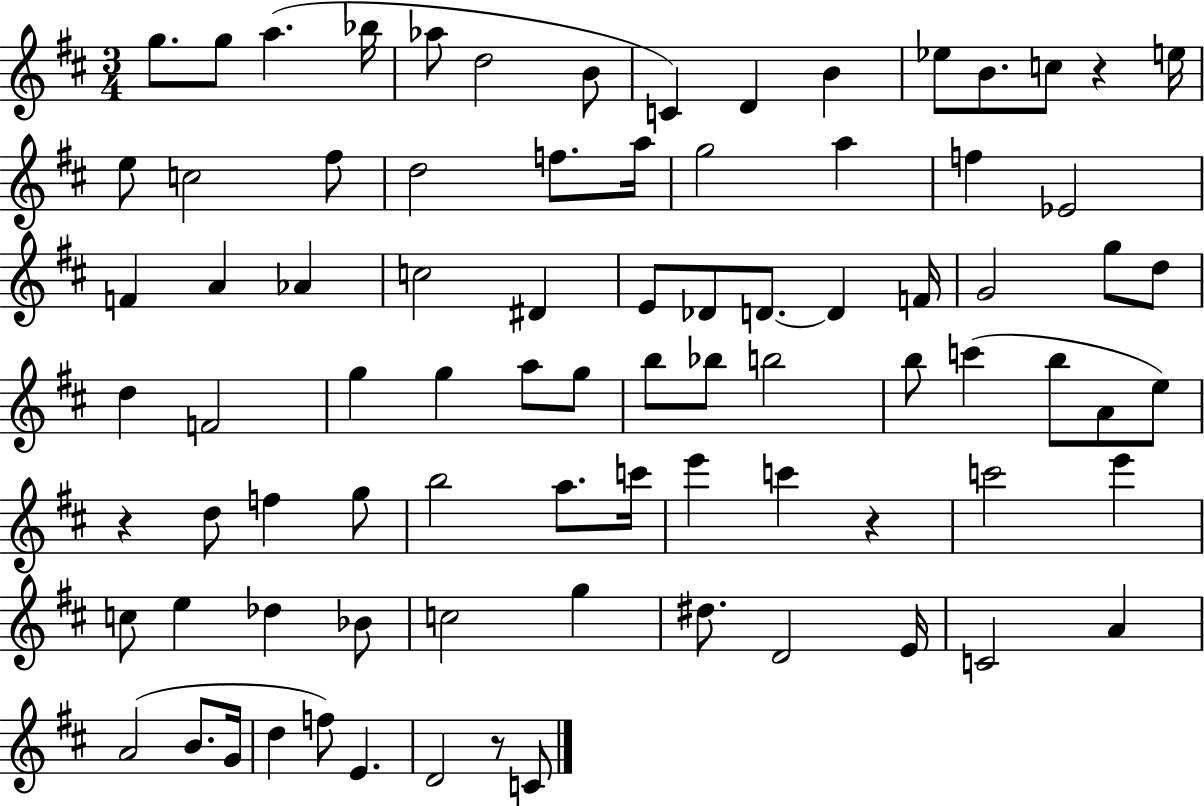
G5/e. G5/e A5/q. Bb5/s Ab5/e D5/h B4/e C4/q D4/q B4/q Eb5/e B4/e. C5/e R/q E5/s E5/e C5/h F#5/e D5/h F5/e. A5/s G5/h A5/q F5/q Eb4/h F4/q A4/q Ab4/q C5/h D#4/q E4/e Db4/e D4/e. D4/q F4/s G4/h G5/e D5/e D5/q F4/h G5/q G5/q A5/e G5/e B5/e Bb5/e B5/h B5/e C6/q B5/e A4/e E5/e R/q D5/e F5/q G5/e B5/h A5/e. C6/s E6/q C6/q R/q C6/h E6/q C5/e E5/q Db5/q Bb4/e C5/h G5/q D#5/e. D4/h E4/s C4/h A4/q A4/h B4/e. G4/s D5/q F5/e E4/q. D4/h R/e C4/e